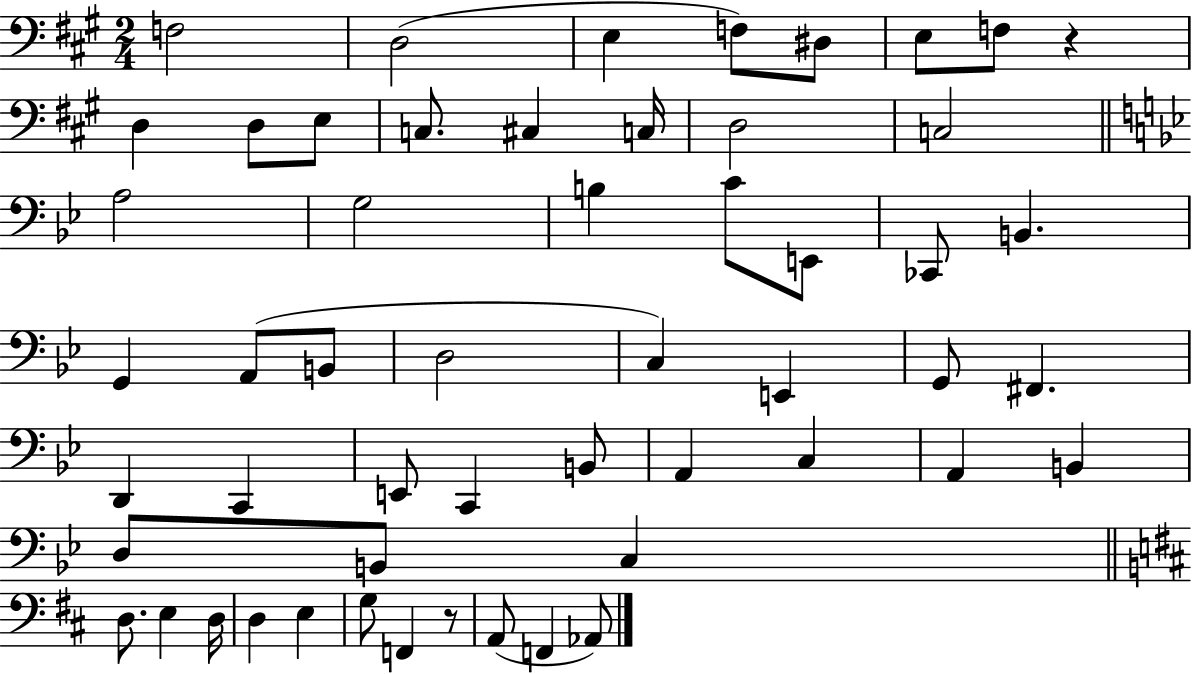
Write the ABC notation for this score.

X:1
T:
M:2/4
L:1/8
K:A clef=bass
=F,4 | (D,4 | E,2 =F,) ^D, | E, =F, z2 |
D,2 D, E, | =C,3/2 ^C,2 =C,/2 | D,4 | =C,4 ||
K:Gm clef=bass
A,4 | G,4 | =B,2 C =E,, | _C,, =B,,3 |
G,,2 (A,, =B,, | D,4 | C,2) =E,,2 | G,, ^F,,3 |
D,,2 C,,2 | =E,, C,,2 =B,, | A,,2 C,2 | A,,2 =B,,2 |
D, =B,, C,2 ||
K:D clef=bass
D,3/2 E,2 D,/2 | D,2 E,2 | G, =F,,2 z | (A,, =F,,2 _A,,) |]